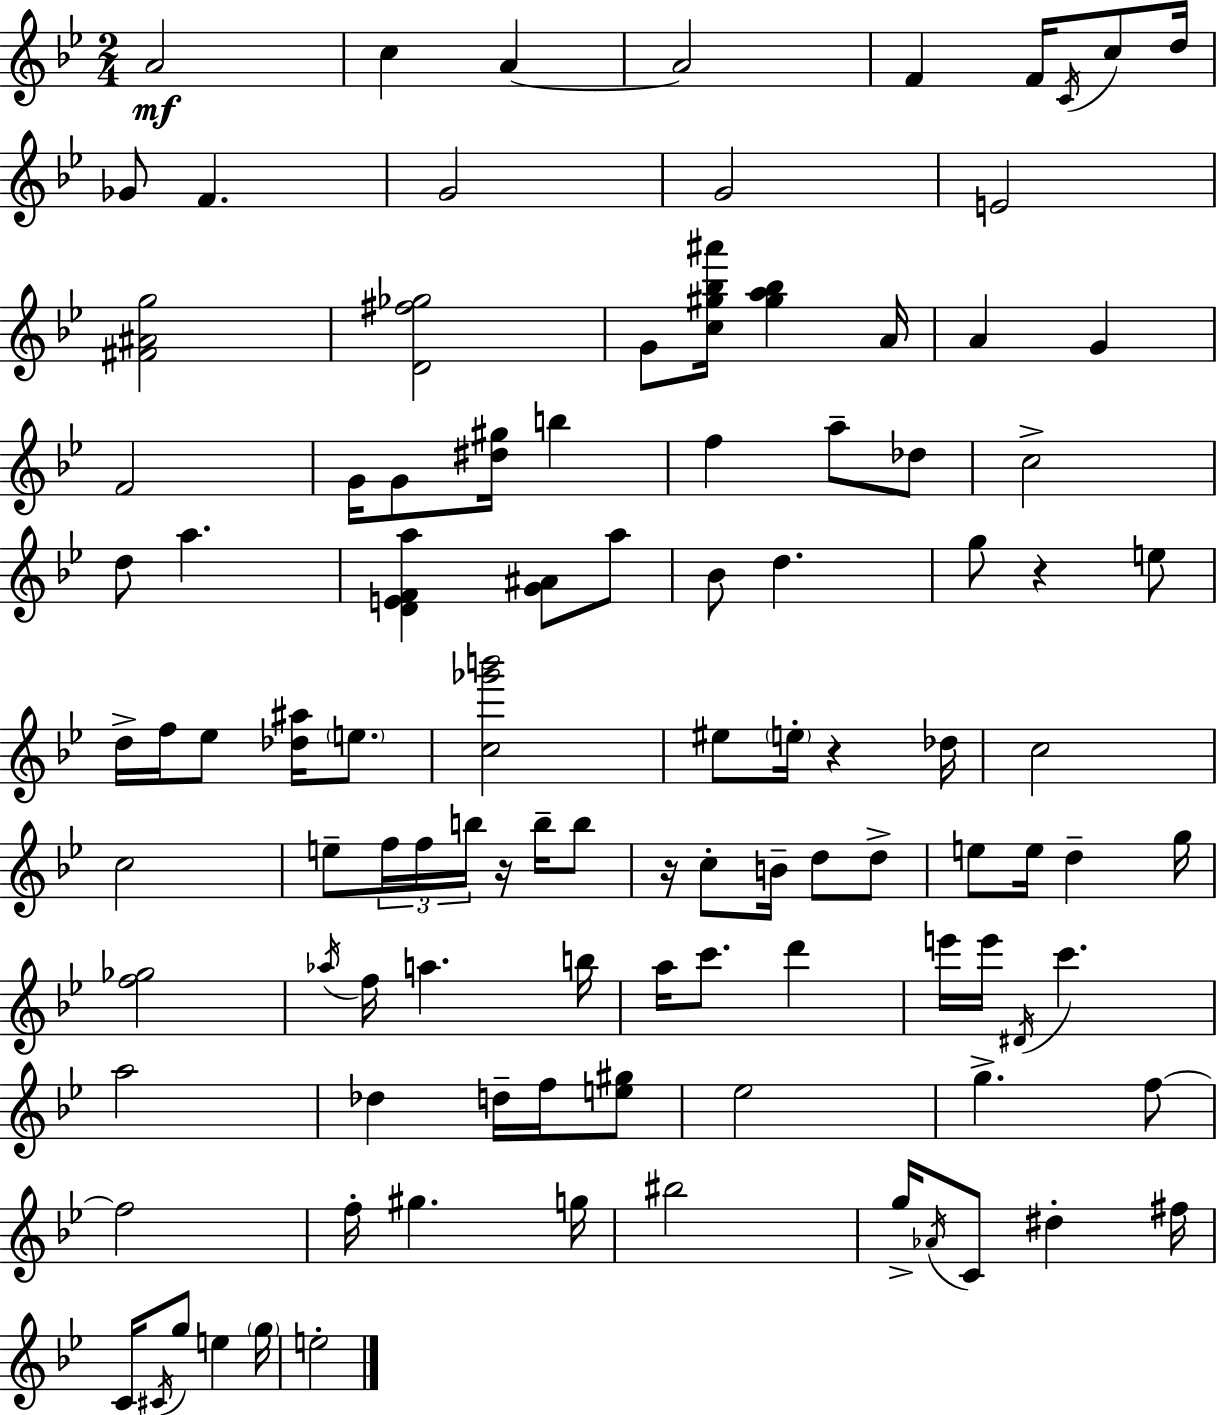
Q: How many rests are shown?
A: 4